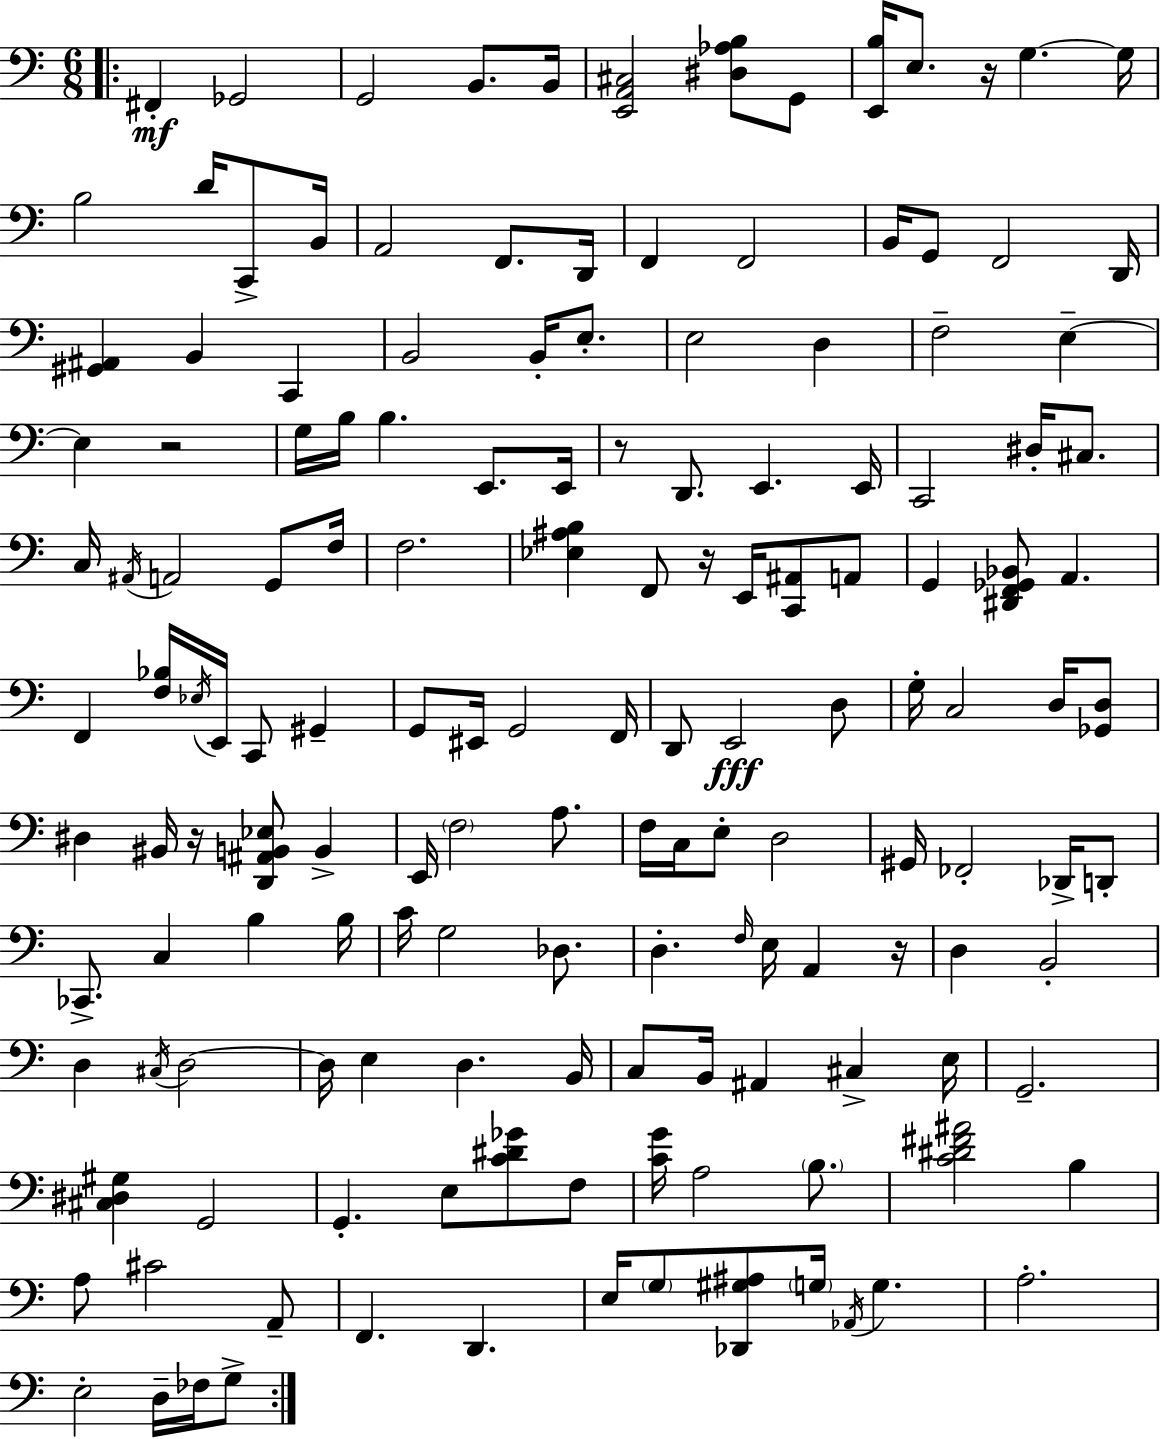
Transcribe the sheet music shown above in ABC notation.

X:1
T:
M:6/8
L:1/8
K:C clef=bass
|: !mf!.^F,,2 _G,,4 | G,,4 B,,3/2 B,,/2 | [E,,A,,^C,]4 [^D,_A,B,] G,, | [E,,B,]/2 E,3/2 z/2 G,3- G,/2 |
B,4 D/2 !accent!C,, B,,/2 | A,,4 F,,3/2 D,,/2 | F,,2 F,,4 | B,,/2 G,, F,,4 D,,/2 |
[^G,,^A,,]2 B,,2 C,,2 | B,,4 .B,,/2 .E,3/2 | E,4 D,2 | !tenuto!F,4 !tenuto!E,2- |
E,2 z4 | G,/2 B,/2 B,3 E,,3/2 E,,/2 | z D,,3/2 E,,3 E,,/2 | C,,4 .^D,/2 ^C,3/2 |
C,/2 {/^A,,/2} =A,,4 G,, F,/2 | F,6 | [_E,^A,B,]2 F,, z/2 =E,,/2 [C,,^A,,] =A,, | G,,2 [^D,,F,,_G,,_B,,] A,,3 |
F,,2 [F,_B,]/2 {/_E,/2} =E,,/2 C,, !tenuto!^G,,2 | G,, ^E,,/2 G,,4 F,,/2 | D,, !fff!E,,4 D, | .G,/2 C,4 D,/2 [_G,,D,] |
^D,2 ^B,,/2 z/2 [=D,,^A,,=B,,_E,] !accent!=B,,2 | E,,/2 F,4 A,3/2 | F,/2 C,/2 .E, D,4 | ^G,,/2 ._F,,4 !accent!_D,,/2 .=D,, |
!accent!_C,,3/2 =C,2 B,2 B,/2 | C/2 G,4 _D,3/2 | .D,3 {F,/2} E,/2 A,,2 z/2 | D,2 .B,,4 |
D,2 {/^C,/2} D,4- | D,/2 E,2 D,3 B,,/2 | C, B,,/2 ^A,,2 !accent!^C,2 E,/2 | !tenuto!G,,6 |
[^C,^D,^G,]2 =G,,4 | .G,,3 E, [C^D_G] F, | [CG]/2 A,4 B,3/2 | [C^D^F^A]4 B,2 |
A, ^C4 !tenuto!A,, | F,,3 D,,3 | E,/2 G, [_D,,^G,^A,] =G,/2 {/_A,,/2} =G,3 | .A,6 |
.E,4 !tenuto!D,/2 _F,/2 !accent!G, :|